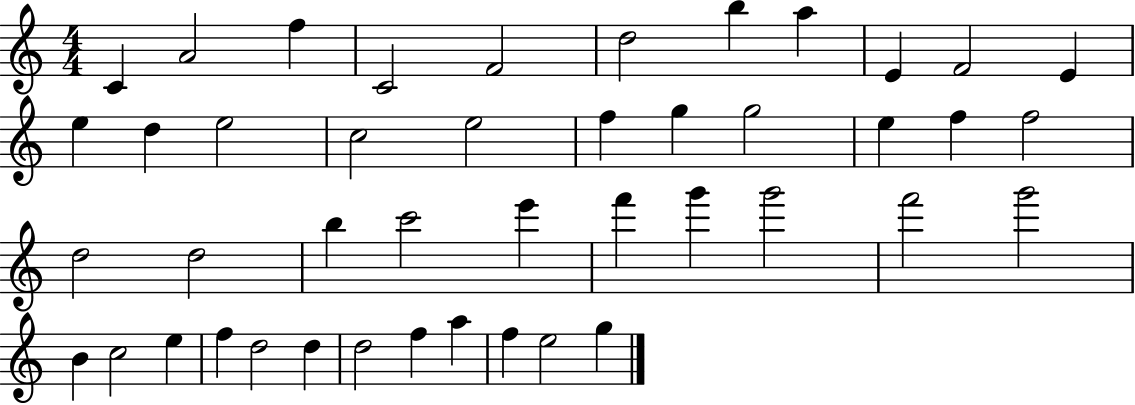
{
  \clef treble
  \numericTimeSignature
  \time 4/4
  \key c \major
  c'4 a'2 f''4 | c'2 f'2 | d''2 b''4 a''4 | e'4 f'2 e'4 | \break e''4 d''4 e''2 | c''2 e''2 | f''4 g''4 g''2 | e''4 f''4 f''2 | \break d''2 d''2 | b''4 c'''2 e'''4 | f'''4 g'''4 g'''2 | f'''2 g'''2 | \break b'4 c''2 e''4 | f''4 d''2 d''4 | d''2 f''4 a''4 | f''4 e''2 g''4 | \break \bar "|."
}